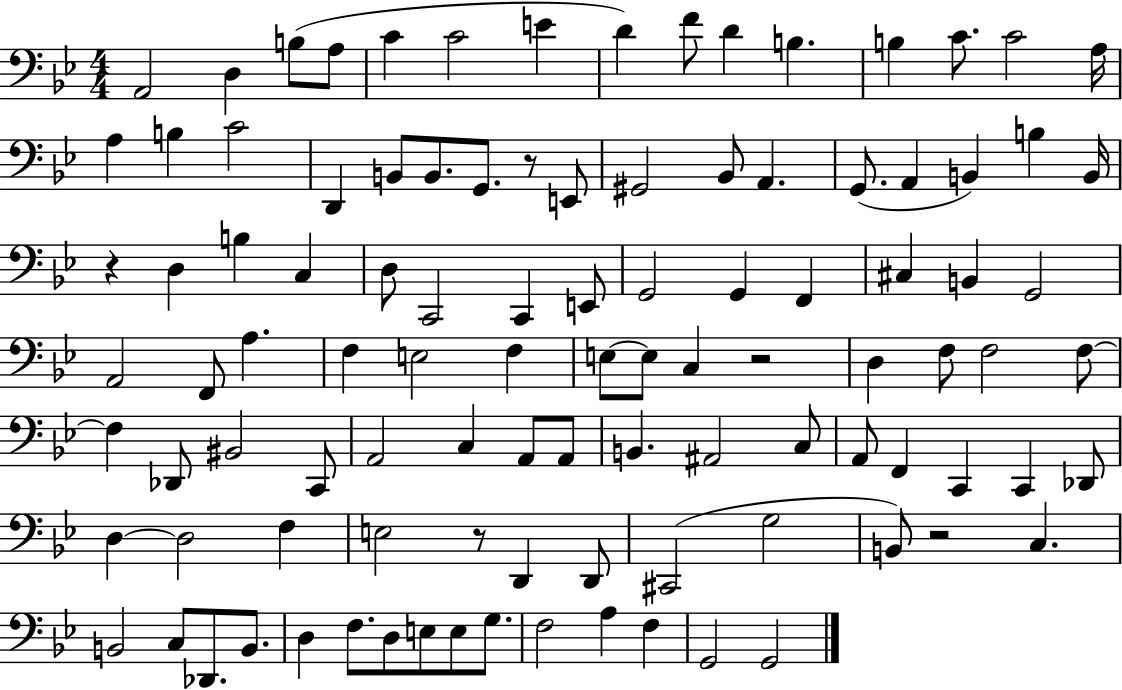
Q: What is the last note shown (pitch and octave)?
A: G2